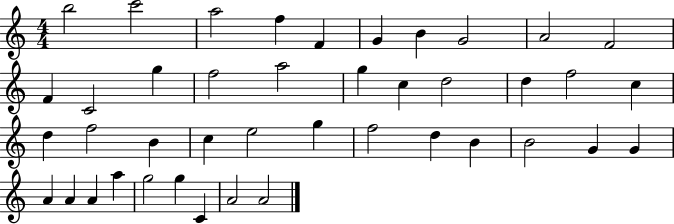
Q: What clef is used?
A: treble